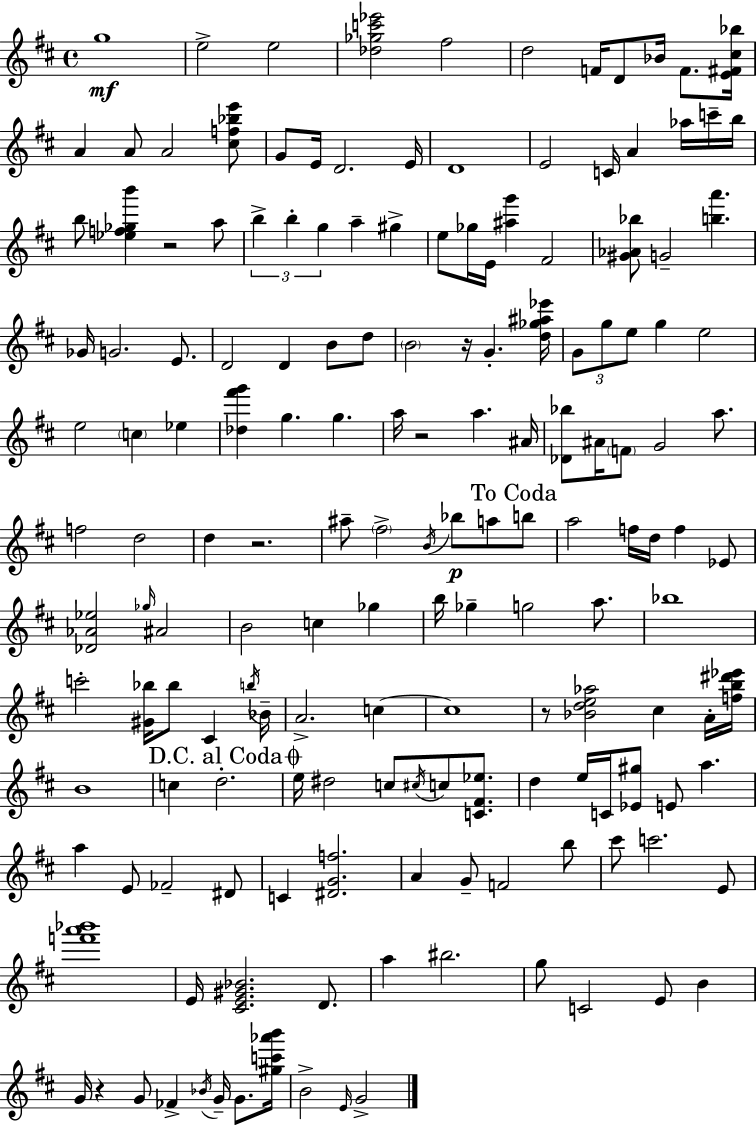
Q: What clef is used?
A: treble